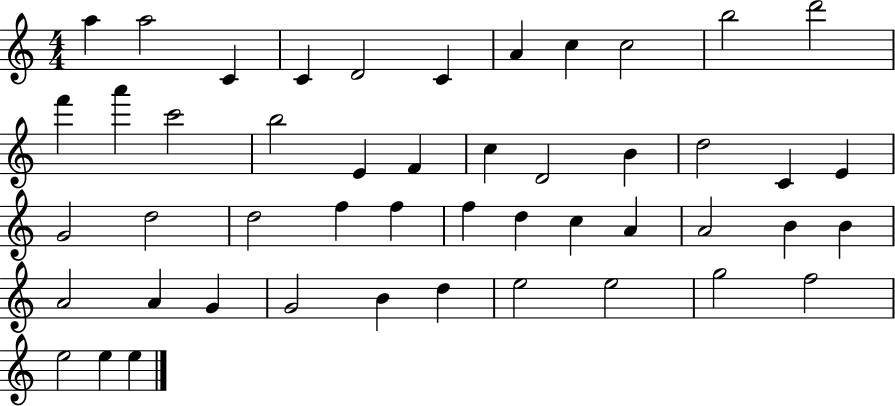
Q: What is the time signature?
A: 4/4